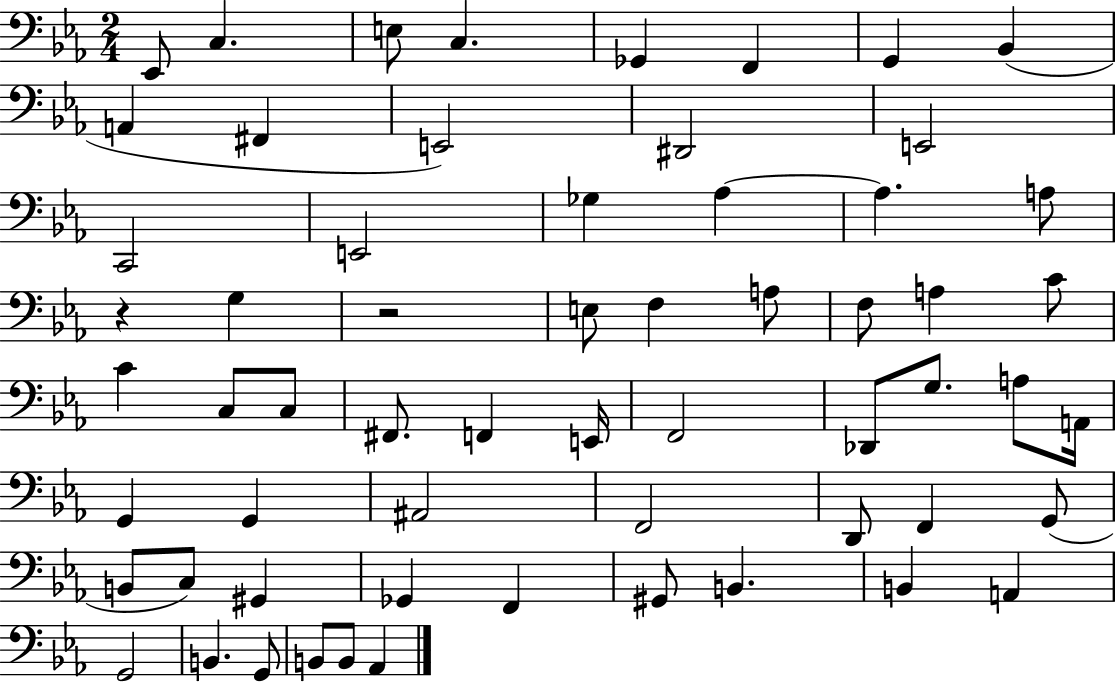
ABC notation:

X:1
T:
M:2/4
L:1/8
K:Eb clef=bass
E,, C,3 | =E, C,3 | _G,,2 F,,2 | G,,2 (B,,2 |
=A,,2 ^F,,2 | =E,,4) | ^D,,4 | =E,,4 |
C,,4 | =E,,4 | _G,2 A,2- | A,3 =A, |
z2 G,2 | z4 | =E, F,2 =A, | F, =A,2 C |
C2 C, C, | ^F,,3/2 =F,,2 =E,,/2 | F,,4 | _D,, G,3/2 =A, =A,,/2 |
G,,2 G,,2 | ^A,,4 | F,,4 | D,, F,,2 (G,, |
=B,, C,) ^G,,2 | _G,,2 F,,2 | ^G,, =B,,3 | =B,,2 =A,,2 |
G,,4 | =B,,3 G,, | =B,, =B,, A,,2 |]